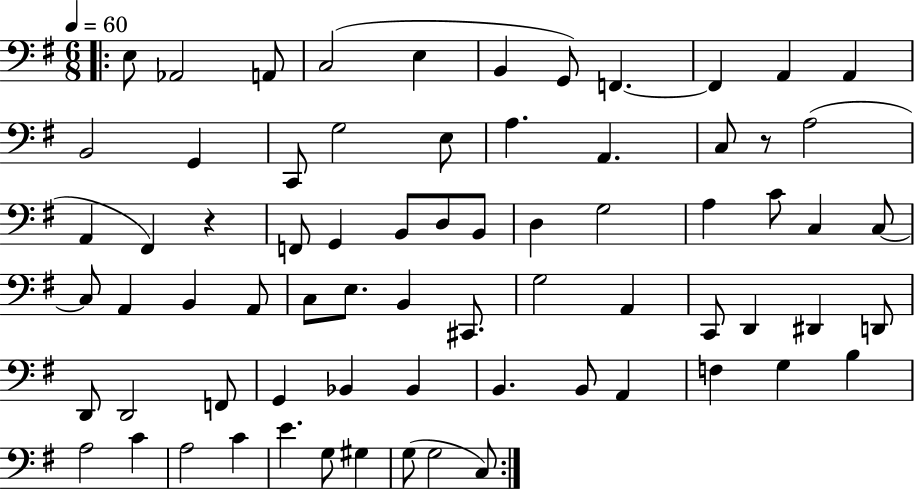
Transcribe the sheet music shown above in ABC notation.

X:1
T:
M:6/8
L:1/8
Q:1/4=60
K:G clef=bass
|: E, _A,,4 =A,, | (C,4 E,2 | B,,2 G,,) =F,,3- | =F,,2 A,,2 A,,2 |
B,,4 G,,2 | C,, G,4 E, | A,3 A,,3 | C, z (A,4 |
A,,2 F,,2) z2 | =F,, G,,2 B,, D, B,, | D,2 G,4 | A,2 C C,2 C,- |
C, A,,2 B,,2 A,, | C, E,3/2 B,,2 ^C,,3/2 | G,4 A,,2 | C,, D,,2 ^D,,2 =D,, |
D,, D,,4 =F,, | G,,2 _B,,2 _B,,2 | B,,3 B,, A,,2 | =F,2 G,2 B,2 |
A,4 C2 | A,4 C2 | E3 G, ^G,2 | (G, G,4 C,) :|